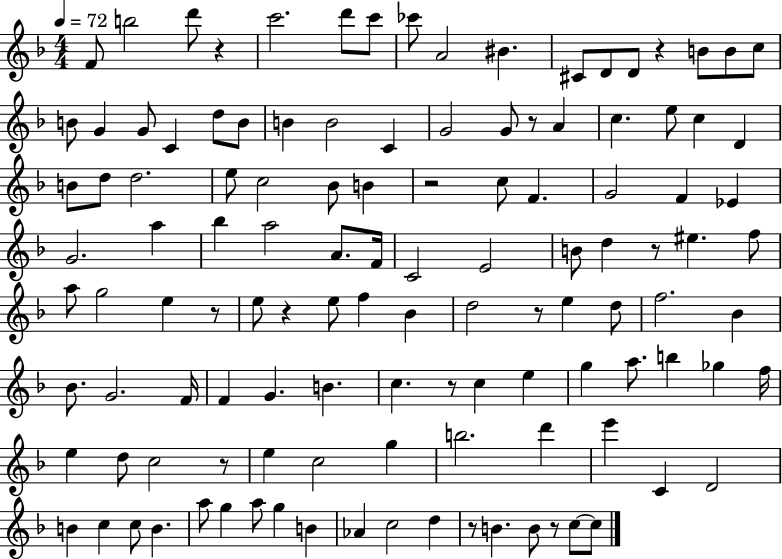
F4/e B5/h D6/e R/q C6/h. D6/e C6/e Cb6/e A4/h B#4/q. C#4/e D4/e D4/e R/q B4/e B4/e C5/e B4/e G4/q G4/e C4/q D5/e B4/e B4/q B4/h C4/q G4/h G4/e R/e A4/q C5/q. E5/e C5/q D4/q B4/e D5/e D5/h. E5/e C5/h Bb4/e B4/q R/h C5/e F4/q. G4/h F4/q Eb4/q G4/h. A5/q Bb5/q A5/h A4/e. F4/s C4/h E4/h B4/e D5/q R/e E#5/q. F5/e A5/e G5/h E5/q R/e E5/e R/q E5/e F5/q Bb4/q D5/h R/e E5/q D5/e F5/h. Bb4/q Bb4/e. G4/h. F4/s F4/q G4/q. B4/q. C5/q. R/e C5/q E5/q G5/q A5/e. B5/q Gb5/q F5/s E5/q D5/e C5/h R/e E5/q C5/h G5/q B5/h. D6/q E6/q C4/q D4/h B4/q C5/q C5/e B4/q. A5/e G5/q A5/e G5/q B4/q Ab4/q C5/h D5/q R/e B4/q. B4/e R/e C5/e C5/e